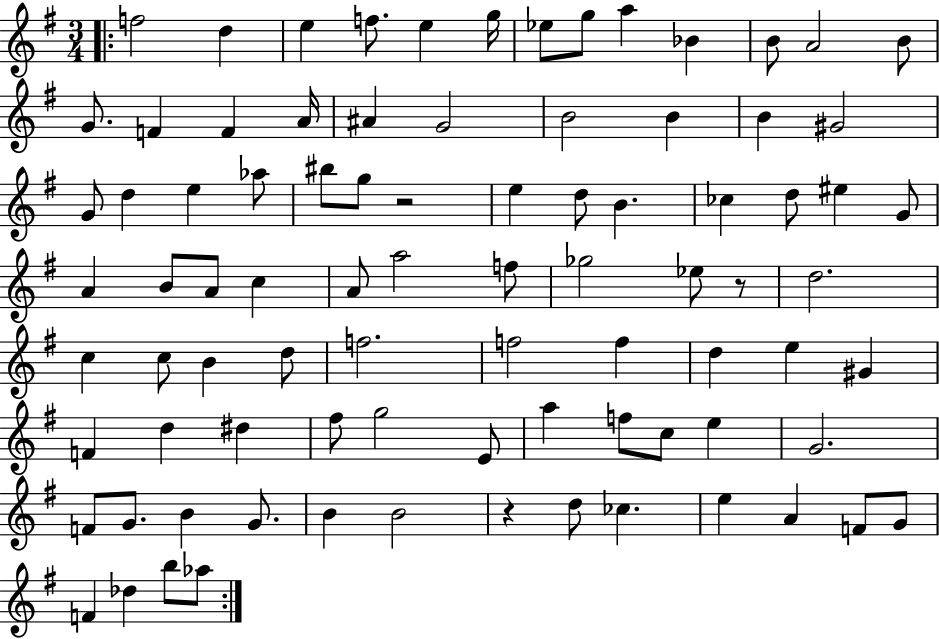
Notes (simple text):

F5/h D5/q E5/q F5/e. E5/q G5/s Eb5/e G5/e A5/q Bb4/q B4/e A4/h B4/e G4/e. F4/q F4/q A4/s A#4/q G4/h B4/h B4/q B4/q G#4/h G4/e D5/q E5/q Ab5/e B#5/e G5/e R/h E5/q D5/e B4/q. Cb5/q D5/e E#5/q G4/e A4/q B4/e A4/e C5/q A4/e A5/h F5/e Gb5/h Eb5/e R/e D5/h. C5/q C5/e B4/q D5/e F5/h. F5/h F5/q D5/q E5/q G#4/q F4/q D5/q D#5/q F#5/e G5/h E4/e A5/q F5/e C5/e E5/q G4/h. F4/e G4/e. B4/q G4/e. B4/q B4/h R/q D5/e Cb5/q. E5/q A4/q F4/e G4/e F4/q Db5/q B5/e Ab5/e